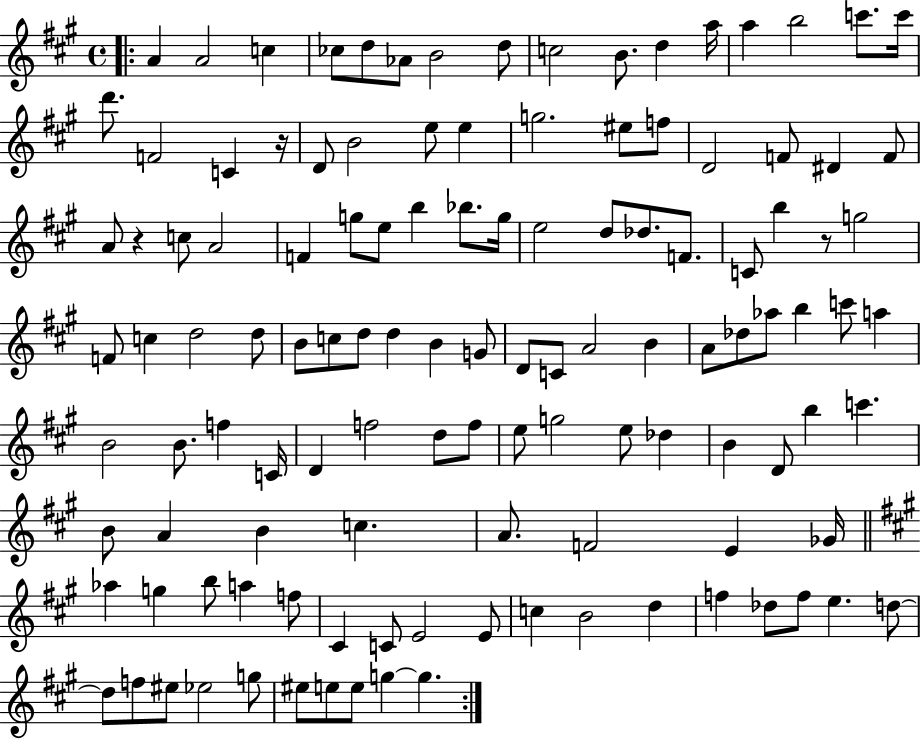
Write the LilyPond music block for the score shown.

{
  \clef treble
  \time 4/4
  \defaultTimeSignature
  \key a \major
  \repeat volta 2 { \bar ".|:" a'4 a'2 c''4 | ces''8 d''8 aes'8 b'2 d''8 | c''2 b'8. d''4 a''16 | a''4 b''2 c'''8. c'''16 | \break d'''8. f'2 c'4 r16 | d'8 b'2 e''8 e''4 | g''2. eis''8 f''8 | d'2 f'8 dis'4 f'8 | \break a'8 r4 c''8 a'2 | f'4 g''8 e''8 b''4 bes''8. g''16 | e''2 d''8 des''8. f'8. | c'8 b''4 r8 g''2 | \break f'8 c''4 d''2 d''8 | b'8 c''8 d''8 d''4 b'4 g'8 | d'8 c'8 a'2 b'4 | a'8 des''8 aes''8 b''4 c'''8 a''4 | \break b'2 b'8. f''4 c'16 | d'4 f''2 d''8 f''8 | e''8 g''2 e''8 des''4 | b'4 d'8 b''4 c'''4. | \break b'8 a'4 b'4 c''4. | a'8. f'2 e'4 ges'16 | \bar "||" \break \key a \major aes''4 g''4 b''8 a''4 f''8 | cis'4 c'8 e'2 e'8 | c''4 b'2 d''4 | f''4 des''8 f''8 e''4. d''8~ | \break d''8 f''8 eis''8 ees''2 g''8 | eis''8 e''8 e''8 g''4~ g''4. | }
}